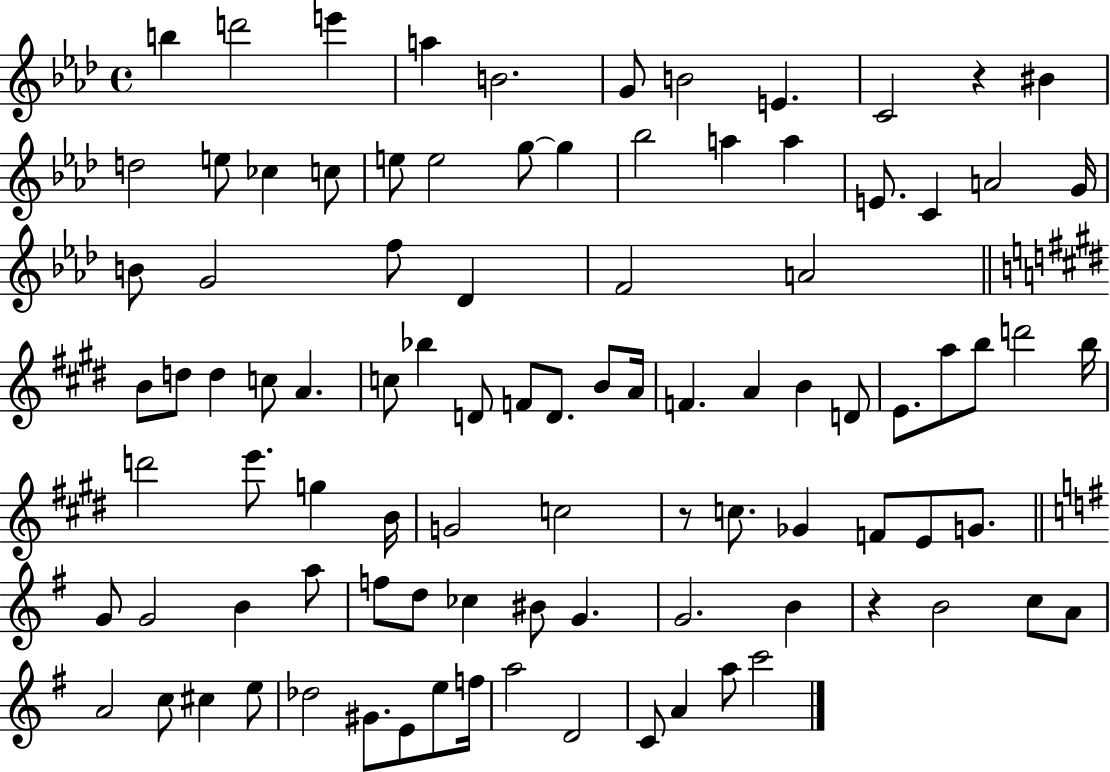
B5/q D6/h E6/q A5/q B4/h. G4/e B4/h E4/q. C4/h R/q B#4/q D5/h E5/e Cb5/q C5/e E5/e E5/h G5/e G5/q Bb5/h A5/q A5/q E4/e. C4/q A4/h G4/s B4/e G4/h F5/e Db4/q F4/h A4/h B4/e D5/e D5/q C5/e A4/q. C5/e Bb5/q D4/e F4/e D4/e. B4/e A4/s F4/q. A4/q B4/q D4/e E4/e. A5/e B5/e D6/h B5/s D6/h E6/e. G5/q B4/s G4/h C5/h R/e C5/e. Gb4/q F4/e E4/e G4/e. G4/e G4/h B4/q A5/e F5/e D5/e Cb5/q B#4/e G4/q. G4/h. B4/q R/q B4/h C5/e A4/e A4/h C5/e C#5/q E5/e Db5/h G#4/e. E4/e E5/e F5/s A5/h D4/h C4/e A4/q A5/e C6/h